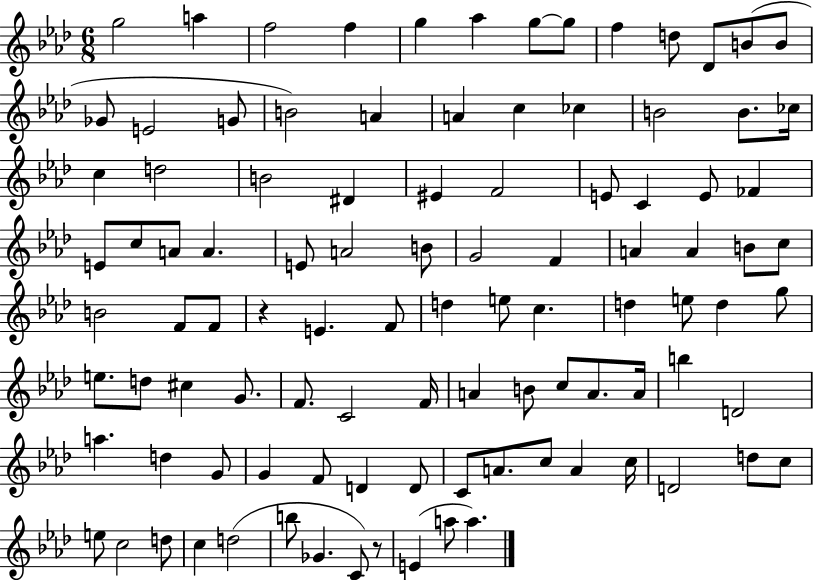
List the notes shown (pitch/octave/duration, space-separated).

G5/h A5/q F5/h F5/q G5/q Ab5/q G5/e G5/e F5/q D5/e Db4/e B4/e B4/e Gb4/e E4/h G4/e B4/h A4/q A4/q C5/q Cb5/q B4/h B4/e. Cb5/s C5/q D5/h B4/h D#4/q E#4/q F4/h E4/e C4/q E4/e Fb4/q E4/e C5/e A4/e A4/q. E4/e A4/h B4/e G4/h F4/q A4/q A4/q B4/e C5/e B4/h F4/e F4/e R/q E4/q. F4/e D5/q E5/e C5/q. D5/q E5/e D5/q G5/e E5/e. D5/e C#5/q G4/e. F4/e. C4/h F4/s A4/q B4/e C5/e A4/e. A4/s B5/q D4/h A5/q. D5/q G4/e G4/q F4/e D4/q D4/e C4/e A4/e. C5/e A4/q C5/s D4/h D5/e C5/e E5/e C5/h D5/e C5/q D5/h B5/e Gb4/q. C4/e R/e E4/q A5/e A5/q.